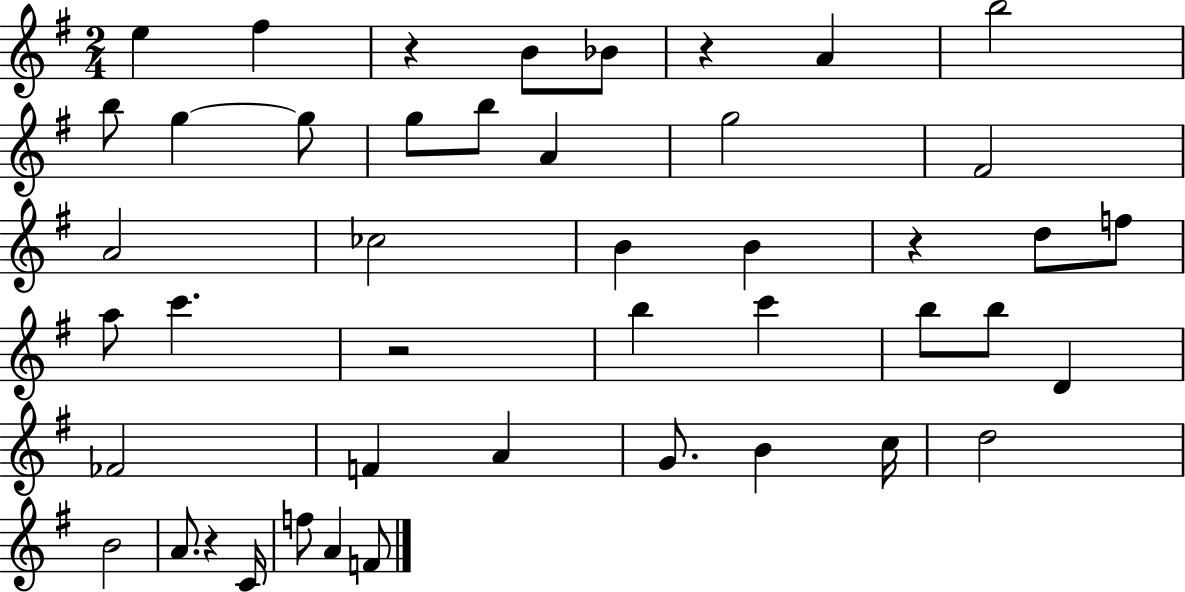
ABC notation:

X:1
T:
M:2/4
L:1/8
K:G
e2 f2 | z2 B _B | z2 A2 | b4 |
b g2- g | g b A2 | g4 | F4 |
A4 | _c4 | B2 B2 | z2 d =f |
a c'3 | z4 | b2 c'2 | b b D2 |
_F4 | =F2 A2 | G3/2 B2 c/2 | d4 |
B4 | A3/2 z2 C/2 | =f A2 =F |]